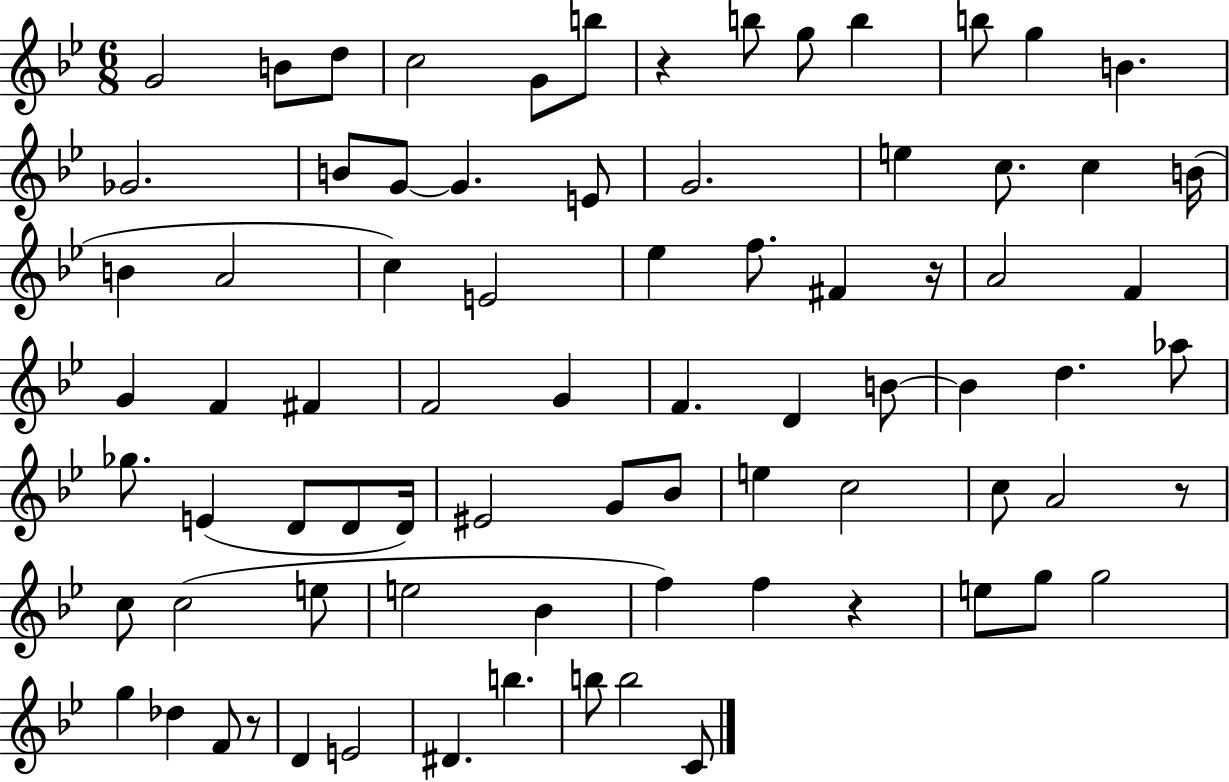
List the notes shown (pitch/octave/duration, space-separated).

G4/h B4/e D5/e C5/h G4/e B5/e R/q B5/e G5/e B5/q B5/e G5/q B4/q. Gb4/h. B4/e G4/e G4/q. E4/e G4/h. E5/q C5/e. C5/q B4/s B4/q A4/h C5/q E4/h Eb5/q F5/e. F#4/q R/s A4/h F4/q G4/q F4/q F#4/q F4/h G4/q F4/q. D4/q B4/e B4/q D5/q. Ab5/e Gb5/e. E4/q D4/e D4/e D4/s E#4/h G4/e Bb4/e E5/q C5/h C5/e A4/h R/e C5/e C5/h E5/e E5/h Bb4/q F5/q F5/q R/q E5/e G5/e G5/h G5/q Db5/q F4/e R/e D4/q E4/h D#4/q. B5/q. B5/e B5/h C4/e